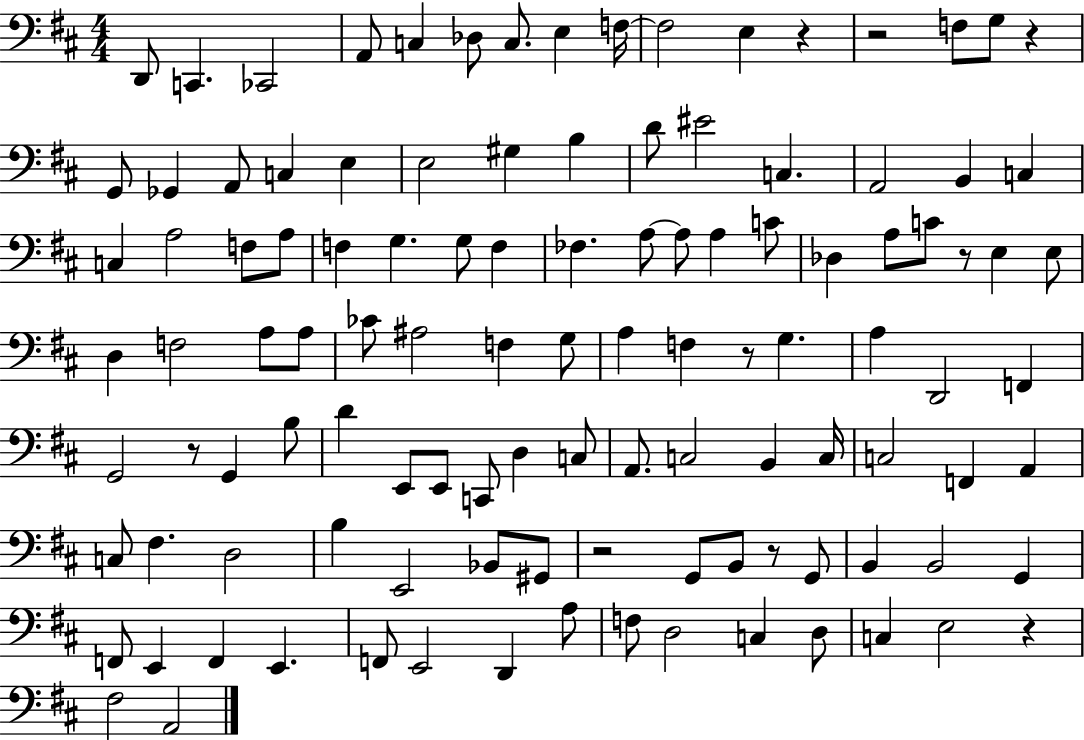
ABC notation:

X:1
T:
M:4/4
L:1/8
K:D clef=bass
D,, =C,,3 _C,,4 | A,, =C,2 _D, =C,3/2 E,2 =F,/2- | =F,4 E,2 z2 | z4 =F, G, z2 |
G,, _G,,2 A,, =C,2 E,2 | E,4 ^G,2 B,2 | D ^E4 =C,3 | A,,4 B,,2 =C,2 |
=C,2 A,4 =F, A, | =F,2 G,3 G, =F,2 | _F,3 A,- A, A,2 =C | _D,2 A, =C z E,2 E, |
D,2 =F,4 A, A, | _C ^A,4 =F,2 G, | A,2 =F,2 z G,3 | A,2 D,,4 =F,,2 |
G,,4 z G,,2 B, | D2 E,, E,, =C,, D,2 =C, | A,,3/2 =C,4 B,,2 =C,/2 | =C,4 =F,,2 A,,2 |
=C, F,3 D,4 | B,2 E,,4 _B,, ^G,, | z4 G,, B,, z G,, | B,,2 B,,4 G,,2 |
=F,, E,,2 =F,,2 E,,3 | =F,, E,,4 D,,2 A, | =F, D,4 =C,2 D, | =C,2 E,4 z2 |
F,4 A,,4 |]